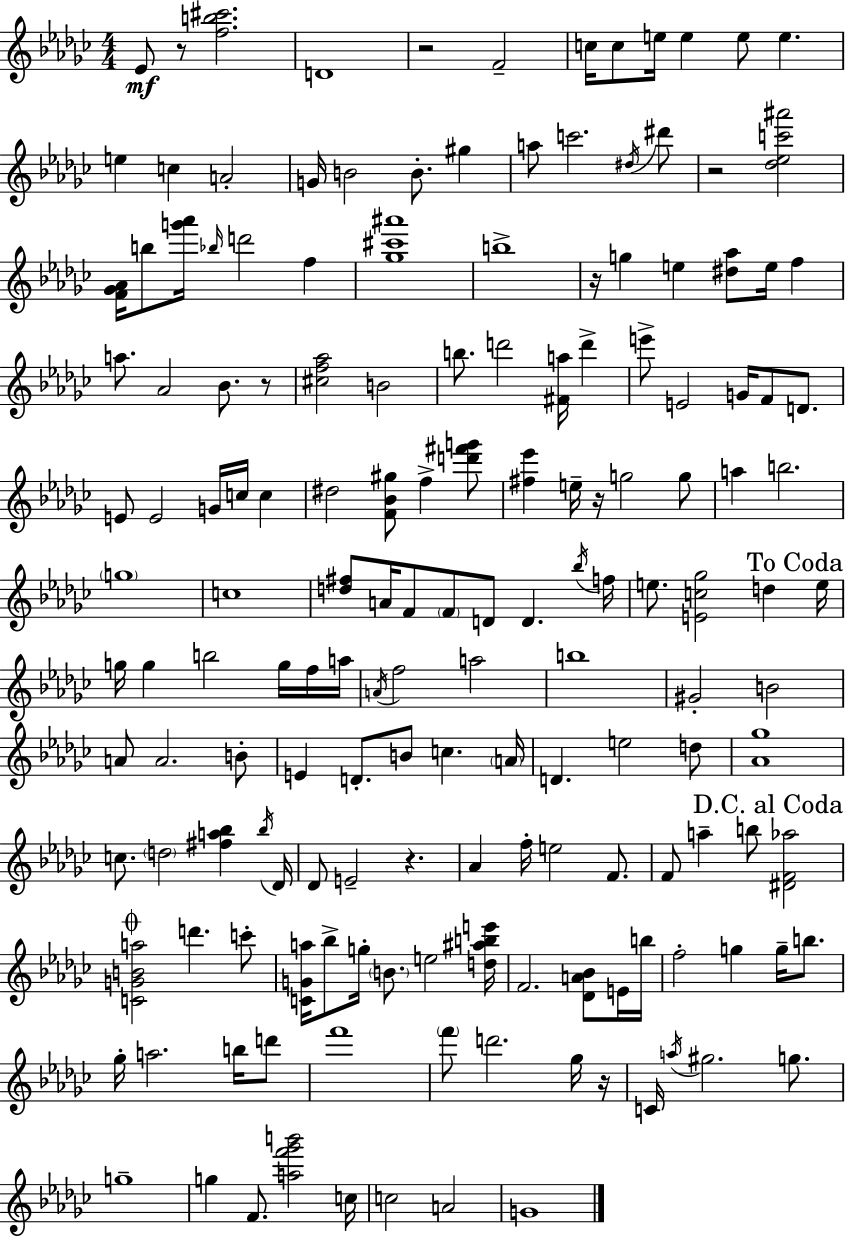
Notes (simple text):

Eb4/e R/e [F5,B5,C#6]/h. D4/w R/h F4/h C5/s C5/e E5/s E5/q E5/e E5/q. E5/q C5/q A4/h G4/s B4/h B4/e. G#5/q A5/e C6/h. {D#5/s} D#6/e R/h [Db5,Eb5,C6,A#6]/h [F4,Gb4,Ab4]/s B5/e [G6,Ab6]/s {Bb5/s} D6/h F5/q [Gb5,C#6,A#6]/w B5/w R/s G5/q E5/q [D#5,Ab5]/e E5/s F5/q A5/e. Ab4/h Bb4/e. R/e [C#5,F5,Ab5]/h B4/h B5/e. D6/h [F#4,A5]/s D6/q E6/e E4/h G4/s F4/e D4/e. E4/e E4/h G4/s C5/s C5/q D#5/h [F4,Bb4,G#5]/e F5/q [D6,F#6,G6]/e [F#5,Eb6]/q E5/s R/s G5/h G5/e A5/q B5/h. G5/w C5/w [D5,F#5]/e A4/s F4/e F4/e D4/e D4/q. {Bb5/s} F5/s E5/e. [E4,C5,Gb5]/h D5/q E5/s G5/s G5/q B5/h G5/s F5/s A5/s {A4/s} F5/h A5/h B5/w G#4/h B4/h A4/e A4/h. B4/e E4/q D4/e. B4/e C5/q. A4/s D4/q. E5/h D5/e [Ab4,Gb5]/w C5/e. D5/h [F#5,A5,Bb5]/q {Bb5/s} Db4/s Db4/e E4/h R/q. Ab4/q F5/s E5/h F4/e. F4/e A5/q B5/e [D#4,F4,Ab5]/h [C4,G4,B4,A5]/h D6/q. C6/e [C4,G4,A5]/s Bb5/e G5/s B4/e. E5/h [D5,A#5,B5,E6]/s F4/h. [Db4,A4,Bb4]/e E4/s B5/s F5/h G5/q G5/s B5/e. Gb5/s A5/h. B5/s D6/e F6/w F6/e D6/h. Gb5/s R/s C4/s {A5/s} G#5/h. G5/e. G5/w G5/q F4/e. [A5,F6,Gb6,B6]/h C5/s C5/h A4/h G4/w